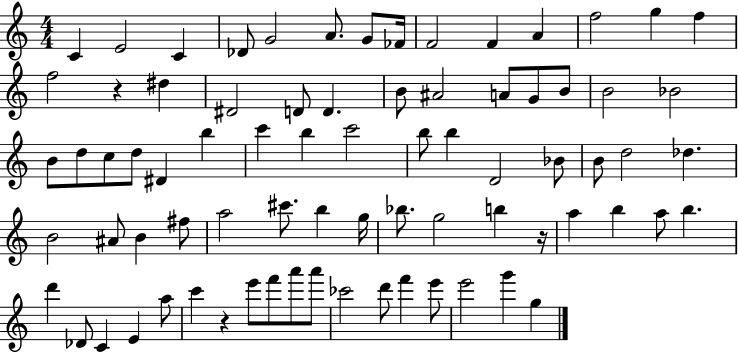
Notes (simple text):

C4/q E4/h C4/q Db4/e G4/h A4/e. G4/e Fb4/s F4/h F4/q A4/q F5/h G5/q F5/q F5/h R/q D#5/q D#4/h D4/e D4/q. B4/e A#4/h A4/e G4/e B4/e B4/h Bb4/h B4/e D5/e C5/e D5/e D#4/q B5/q C6/q B5/q C6/h B5/e B5/q D4/h Bb4/e B4/e D5/h Db5/q. B4/h A#4/e B4/q F#5/e A5/h C#6/e. B5/q G5/s Bb5/e. G5/h B5/q R/s A5/q B5/q A5/e B5/q. D6/q Db4/e C4/q E4/q A5/e C6/q R/q E6/e F6/e A6/e A6/e Cb6/h D6/e F6/q E6/e E6/h G6/q G5/q